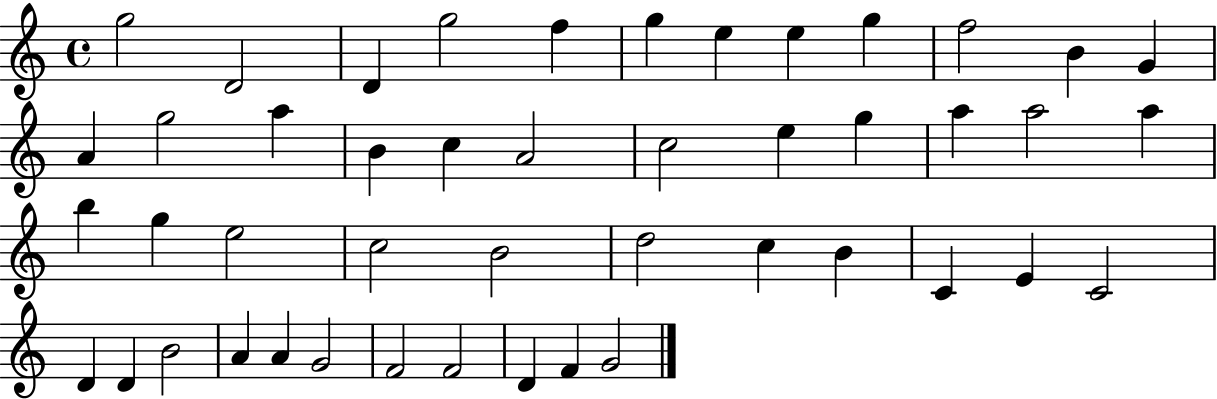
G5/h D4/h D4/q G5/h F5/q G5/q E5/q E5/q G5/q F5/h B4/q G4/q A4/q G5/h A5/q B4/q C5/q A4/h C5/h E5/q G5/q A5/q A5/h A5/q B5/q G5/q E5/h C5/h B4/h D5/h C5/q B4/q C4/q E4/q C4/h D4/q D4/q B4/h A4/q A4/q G4/h F4/h F4/h D4/q F4/q G4/h